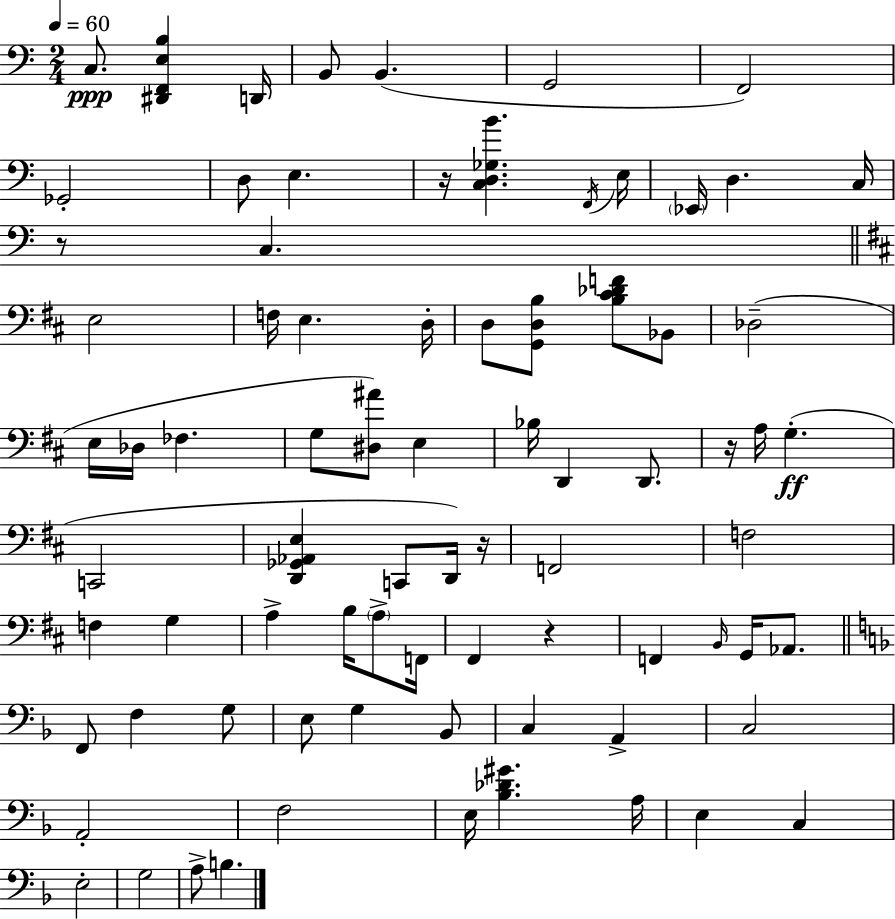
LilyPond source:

{
  \clef bass
  \numericTimeSignature
  \time 2/4
  \key c \major
  \tempo 4 = 60
  c8.\ppp <dis, f, e b>4 d,16 | b,8 b,4.( | g,2 | f,2) | \break ges,2-. | d8 e4. | r16 <c d ges b'>4. \acciaccatura { f,16 } e16 | \parenthesize ees,16 d4. c16 | \break r8 c4. | \bar "||" \break \key d \major e2 | f16 e4. d16-. | d8 <g, d b>8 <b cis' des' f'>8 bes,8 | des2--( | \break e16 des16 fes4. | g8 <dis ais'>8) e4 | bes16 d,4 d,8. | r16 a16 g4.-.(\ff | \break c,2 | <d, ges, aes, e>4 c,8 d,16) r16 | f,2 | f2 | \break f4 g4 | a4-> b16 \parenthesize a8-> f,16 | fis,4 r4 | f,4 \grace { b,16 } g,16 aes,8. | \break \bar "||" \break \key f \major f,8 f4 g8 | e8 g4 bes,8 | c4 a,4-> | c2 | \break a,2-. | f2 | e16 <bes des' gis'>4. a16 | e4 c4 | \break e2-. | g2 | a8-> b4. | \bar "|."
}